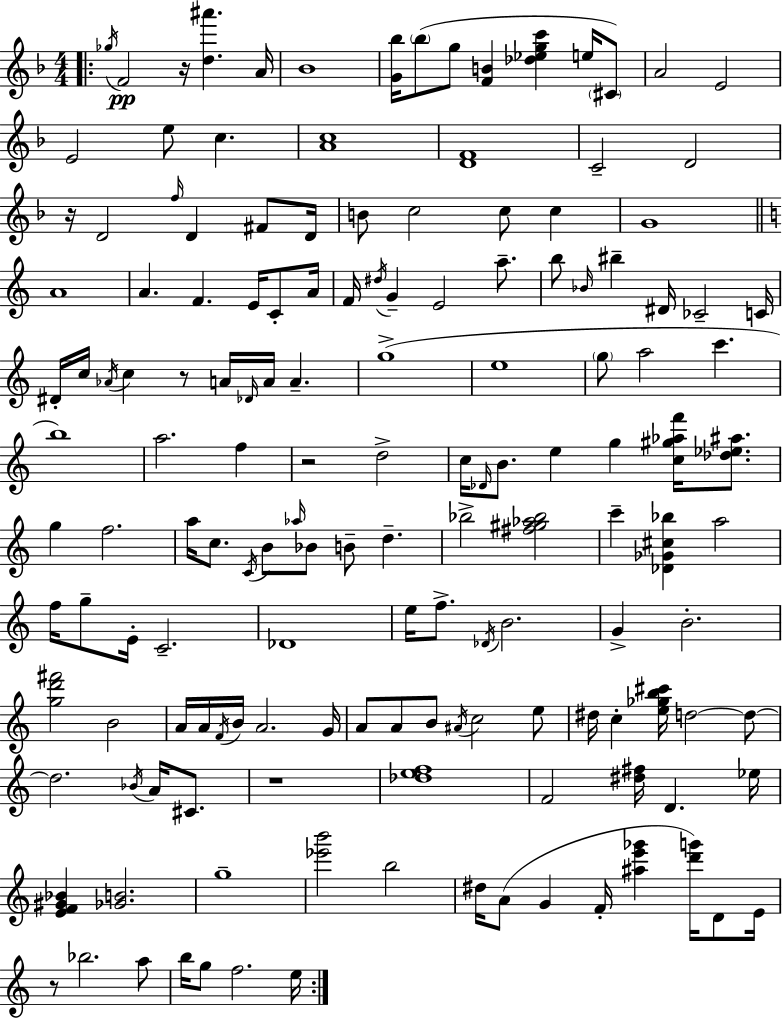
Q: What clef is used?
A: treble